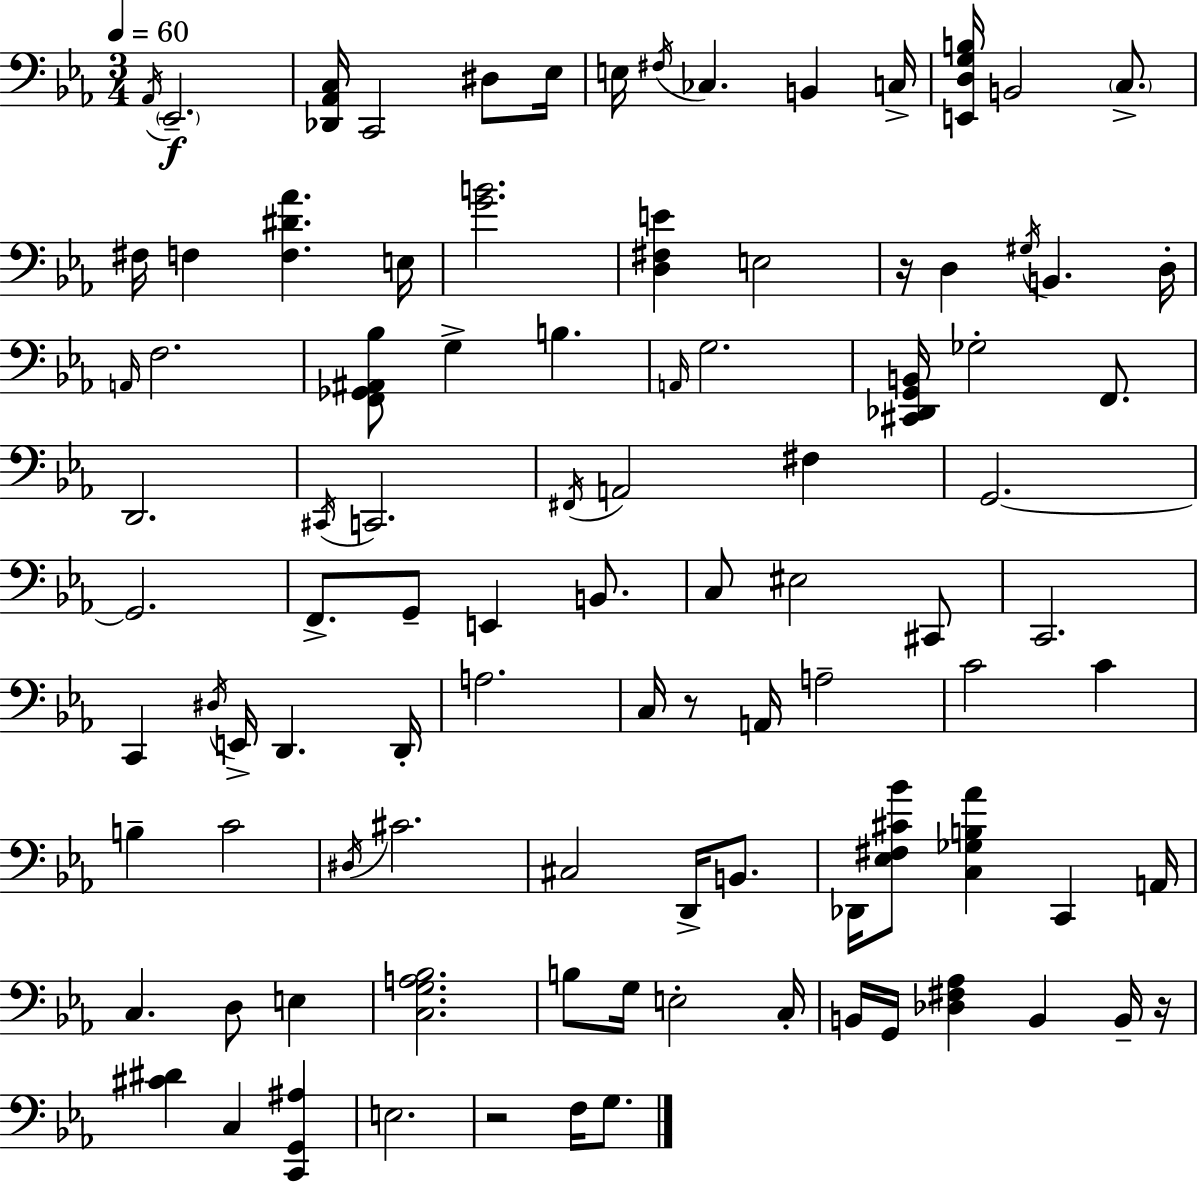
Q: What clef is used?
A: bass